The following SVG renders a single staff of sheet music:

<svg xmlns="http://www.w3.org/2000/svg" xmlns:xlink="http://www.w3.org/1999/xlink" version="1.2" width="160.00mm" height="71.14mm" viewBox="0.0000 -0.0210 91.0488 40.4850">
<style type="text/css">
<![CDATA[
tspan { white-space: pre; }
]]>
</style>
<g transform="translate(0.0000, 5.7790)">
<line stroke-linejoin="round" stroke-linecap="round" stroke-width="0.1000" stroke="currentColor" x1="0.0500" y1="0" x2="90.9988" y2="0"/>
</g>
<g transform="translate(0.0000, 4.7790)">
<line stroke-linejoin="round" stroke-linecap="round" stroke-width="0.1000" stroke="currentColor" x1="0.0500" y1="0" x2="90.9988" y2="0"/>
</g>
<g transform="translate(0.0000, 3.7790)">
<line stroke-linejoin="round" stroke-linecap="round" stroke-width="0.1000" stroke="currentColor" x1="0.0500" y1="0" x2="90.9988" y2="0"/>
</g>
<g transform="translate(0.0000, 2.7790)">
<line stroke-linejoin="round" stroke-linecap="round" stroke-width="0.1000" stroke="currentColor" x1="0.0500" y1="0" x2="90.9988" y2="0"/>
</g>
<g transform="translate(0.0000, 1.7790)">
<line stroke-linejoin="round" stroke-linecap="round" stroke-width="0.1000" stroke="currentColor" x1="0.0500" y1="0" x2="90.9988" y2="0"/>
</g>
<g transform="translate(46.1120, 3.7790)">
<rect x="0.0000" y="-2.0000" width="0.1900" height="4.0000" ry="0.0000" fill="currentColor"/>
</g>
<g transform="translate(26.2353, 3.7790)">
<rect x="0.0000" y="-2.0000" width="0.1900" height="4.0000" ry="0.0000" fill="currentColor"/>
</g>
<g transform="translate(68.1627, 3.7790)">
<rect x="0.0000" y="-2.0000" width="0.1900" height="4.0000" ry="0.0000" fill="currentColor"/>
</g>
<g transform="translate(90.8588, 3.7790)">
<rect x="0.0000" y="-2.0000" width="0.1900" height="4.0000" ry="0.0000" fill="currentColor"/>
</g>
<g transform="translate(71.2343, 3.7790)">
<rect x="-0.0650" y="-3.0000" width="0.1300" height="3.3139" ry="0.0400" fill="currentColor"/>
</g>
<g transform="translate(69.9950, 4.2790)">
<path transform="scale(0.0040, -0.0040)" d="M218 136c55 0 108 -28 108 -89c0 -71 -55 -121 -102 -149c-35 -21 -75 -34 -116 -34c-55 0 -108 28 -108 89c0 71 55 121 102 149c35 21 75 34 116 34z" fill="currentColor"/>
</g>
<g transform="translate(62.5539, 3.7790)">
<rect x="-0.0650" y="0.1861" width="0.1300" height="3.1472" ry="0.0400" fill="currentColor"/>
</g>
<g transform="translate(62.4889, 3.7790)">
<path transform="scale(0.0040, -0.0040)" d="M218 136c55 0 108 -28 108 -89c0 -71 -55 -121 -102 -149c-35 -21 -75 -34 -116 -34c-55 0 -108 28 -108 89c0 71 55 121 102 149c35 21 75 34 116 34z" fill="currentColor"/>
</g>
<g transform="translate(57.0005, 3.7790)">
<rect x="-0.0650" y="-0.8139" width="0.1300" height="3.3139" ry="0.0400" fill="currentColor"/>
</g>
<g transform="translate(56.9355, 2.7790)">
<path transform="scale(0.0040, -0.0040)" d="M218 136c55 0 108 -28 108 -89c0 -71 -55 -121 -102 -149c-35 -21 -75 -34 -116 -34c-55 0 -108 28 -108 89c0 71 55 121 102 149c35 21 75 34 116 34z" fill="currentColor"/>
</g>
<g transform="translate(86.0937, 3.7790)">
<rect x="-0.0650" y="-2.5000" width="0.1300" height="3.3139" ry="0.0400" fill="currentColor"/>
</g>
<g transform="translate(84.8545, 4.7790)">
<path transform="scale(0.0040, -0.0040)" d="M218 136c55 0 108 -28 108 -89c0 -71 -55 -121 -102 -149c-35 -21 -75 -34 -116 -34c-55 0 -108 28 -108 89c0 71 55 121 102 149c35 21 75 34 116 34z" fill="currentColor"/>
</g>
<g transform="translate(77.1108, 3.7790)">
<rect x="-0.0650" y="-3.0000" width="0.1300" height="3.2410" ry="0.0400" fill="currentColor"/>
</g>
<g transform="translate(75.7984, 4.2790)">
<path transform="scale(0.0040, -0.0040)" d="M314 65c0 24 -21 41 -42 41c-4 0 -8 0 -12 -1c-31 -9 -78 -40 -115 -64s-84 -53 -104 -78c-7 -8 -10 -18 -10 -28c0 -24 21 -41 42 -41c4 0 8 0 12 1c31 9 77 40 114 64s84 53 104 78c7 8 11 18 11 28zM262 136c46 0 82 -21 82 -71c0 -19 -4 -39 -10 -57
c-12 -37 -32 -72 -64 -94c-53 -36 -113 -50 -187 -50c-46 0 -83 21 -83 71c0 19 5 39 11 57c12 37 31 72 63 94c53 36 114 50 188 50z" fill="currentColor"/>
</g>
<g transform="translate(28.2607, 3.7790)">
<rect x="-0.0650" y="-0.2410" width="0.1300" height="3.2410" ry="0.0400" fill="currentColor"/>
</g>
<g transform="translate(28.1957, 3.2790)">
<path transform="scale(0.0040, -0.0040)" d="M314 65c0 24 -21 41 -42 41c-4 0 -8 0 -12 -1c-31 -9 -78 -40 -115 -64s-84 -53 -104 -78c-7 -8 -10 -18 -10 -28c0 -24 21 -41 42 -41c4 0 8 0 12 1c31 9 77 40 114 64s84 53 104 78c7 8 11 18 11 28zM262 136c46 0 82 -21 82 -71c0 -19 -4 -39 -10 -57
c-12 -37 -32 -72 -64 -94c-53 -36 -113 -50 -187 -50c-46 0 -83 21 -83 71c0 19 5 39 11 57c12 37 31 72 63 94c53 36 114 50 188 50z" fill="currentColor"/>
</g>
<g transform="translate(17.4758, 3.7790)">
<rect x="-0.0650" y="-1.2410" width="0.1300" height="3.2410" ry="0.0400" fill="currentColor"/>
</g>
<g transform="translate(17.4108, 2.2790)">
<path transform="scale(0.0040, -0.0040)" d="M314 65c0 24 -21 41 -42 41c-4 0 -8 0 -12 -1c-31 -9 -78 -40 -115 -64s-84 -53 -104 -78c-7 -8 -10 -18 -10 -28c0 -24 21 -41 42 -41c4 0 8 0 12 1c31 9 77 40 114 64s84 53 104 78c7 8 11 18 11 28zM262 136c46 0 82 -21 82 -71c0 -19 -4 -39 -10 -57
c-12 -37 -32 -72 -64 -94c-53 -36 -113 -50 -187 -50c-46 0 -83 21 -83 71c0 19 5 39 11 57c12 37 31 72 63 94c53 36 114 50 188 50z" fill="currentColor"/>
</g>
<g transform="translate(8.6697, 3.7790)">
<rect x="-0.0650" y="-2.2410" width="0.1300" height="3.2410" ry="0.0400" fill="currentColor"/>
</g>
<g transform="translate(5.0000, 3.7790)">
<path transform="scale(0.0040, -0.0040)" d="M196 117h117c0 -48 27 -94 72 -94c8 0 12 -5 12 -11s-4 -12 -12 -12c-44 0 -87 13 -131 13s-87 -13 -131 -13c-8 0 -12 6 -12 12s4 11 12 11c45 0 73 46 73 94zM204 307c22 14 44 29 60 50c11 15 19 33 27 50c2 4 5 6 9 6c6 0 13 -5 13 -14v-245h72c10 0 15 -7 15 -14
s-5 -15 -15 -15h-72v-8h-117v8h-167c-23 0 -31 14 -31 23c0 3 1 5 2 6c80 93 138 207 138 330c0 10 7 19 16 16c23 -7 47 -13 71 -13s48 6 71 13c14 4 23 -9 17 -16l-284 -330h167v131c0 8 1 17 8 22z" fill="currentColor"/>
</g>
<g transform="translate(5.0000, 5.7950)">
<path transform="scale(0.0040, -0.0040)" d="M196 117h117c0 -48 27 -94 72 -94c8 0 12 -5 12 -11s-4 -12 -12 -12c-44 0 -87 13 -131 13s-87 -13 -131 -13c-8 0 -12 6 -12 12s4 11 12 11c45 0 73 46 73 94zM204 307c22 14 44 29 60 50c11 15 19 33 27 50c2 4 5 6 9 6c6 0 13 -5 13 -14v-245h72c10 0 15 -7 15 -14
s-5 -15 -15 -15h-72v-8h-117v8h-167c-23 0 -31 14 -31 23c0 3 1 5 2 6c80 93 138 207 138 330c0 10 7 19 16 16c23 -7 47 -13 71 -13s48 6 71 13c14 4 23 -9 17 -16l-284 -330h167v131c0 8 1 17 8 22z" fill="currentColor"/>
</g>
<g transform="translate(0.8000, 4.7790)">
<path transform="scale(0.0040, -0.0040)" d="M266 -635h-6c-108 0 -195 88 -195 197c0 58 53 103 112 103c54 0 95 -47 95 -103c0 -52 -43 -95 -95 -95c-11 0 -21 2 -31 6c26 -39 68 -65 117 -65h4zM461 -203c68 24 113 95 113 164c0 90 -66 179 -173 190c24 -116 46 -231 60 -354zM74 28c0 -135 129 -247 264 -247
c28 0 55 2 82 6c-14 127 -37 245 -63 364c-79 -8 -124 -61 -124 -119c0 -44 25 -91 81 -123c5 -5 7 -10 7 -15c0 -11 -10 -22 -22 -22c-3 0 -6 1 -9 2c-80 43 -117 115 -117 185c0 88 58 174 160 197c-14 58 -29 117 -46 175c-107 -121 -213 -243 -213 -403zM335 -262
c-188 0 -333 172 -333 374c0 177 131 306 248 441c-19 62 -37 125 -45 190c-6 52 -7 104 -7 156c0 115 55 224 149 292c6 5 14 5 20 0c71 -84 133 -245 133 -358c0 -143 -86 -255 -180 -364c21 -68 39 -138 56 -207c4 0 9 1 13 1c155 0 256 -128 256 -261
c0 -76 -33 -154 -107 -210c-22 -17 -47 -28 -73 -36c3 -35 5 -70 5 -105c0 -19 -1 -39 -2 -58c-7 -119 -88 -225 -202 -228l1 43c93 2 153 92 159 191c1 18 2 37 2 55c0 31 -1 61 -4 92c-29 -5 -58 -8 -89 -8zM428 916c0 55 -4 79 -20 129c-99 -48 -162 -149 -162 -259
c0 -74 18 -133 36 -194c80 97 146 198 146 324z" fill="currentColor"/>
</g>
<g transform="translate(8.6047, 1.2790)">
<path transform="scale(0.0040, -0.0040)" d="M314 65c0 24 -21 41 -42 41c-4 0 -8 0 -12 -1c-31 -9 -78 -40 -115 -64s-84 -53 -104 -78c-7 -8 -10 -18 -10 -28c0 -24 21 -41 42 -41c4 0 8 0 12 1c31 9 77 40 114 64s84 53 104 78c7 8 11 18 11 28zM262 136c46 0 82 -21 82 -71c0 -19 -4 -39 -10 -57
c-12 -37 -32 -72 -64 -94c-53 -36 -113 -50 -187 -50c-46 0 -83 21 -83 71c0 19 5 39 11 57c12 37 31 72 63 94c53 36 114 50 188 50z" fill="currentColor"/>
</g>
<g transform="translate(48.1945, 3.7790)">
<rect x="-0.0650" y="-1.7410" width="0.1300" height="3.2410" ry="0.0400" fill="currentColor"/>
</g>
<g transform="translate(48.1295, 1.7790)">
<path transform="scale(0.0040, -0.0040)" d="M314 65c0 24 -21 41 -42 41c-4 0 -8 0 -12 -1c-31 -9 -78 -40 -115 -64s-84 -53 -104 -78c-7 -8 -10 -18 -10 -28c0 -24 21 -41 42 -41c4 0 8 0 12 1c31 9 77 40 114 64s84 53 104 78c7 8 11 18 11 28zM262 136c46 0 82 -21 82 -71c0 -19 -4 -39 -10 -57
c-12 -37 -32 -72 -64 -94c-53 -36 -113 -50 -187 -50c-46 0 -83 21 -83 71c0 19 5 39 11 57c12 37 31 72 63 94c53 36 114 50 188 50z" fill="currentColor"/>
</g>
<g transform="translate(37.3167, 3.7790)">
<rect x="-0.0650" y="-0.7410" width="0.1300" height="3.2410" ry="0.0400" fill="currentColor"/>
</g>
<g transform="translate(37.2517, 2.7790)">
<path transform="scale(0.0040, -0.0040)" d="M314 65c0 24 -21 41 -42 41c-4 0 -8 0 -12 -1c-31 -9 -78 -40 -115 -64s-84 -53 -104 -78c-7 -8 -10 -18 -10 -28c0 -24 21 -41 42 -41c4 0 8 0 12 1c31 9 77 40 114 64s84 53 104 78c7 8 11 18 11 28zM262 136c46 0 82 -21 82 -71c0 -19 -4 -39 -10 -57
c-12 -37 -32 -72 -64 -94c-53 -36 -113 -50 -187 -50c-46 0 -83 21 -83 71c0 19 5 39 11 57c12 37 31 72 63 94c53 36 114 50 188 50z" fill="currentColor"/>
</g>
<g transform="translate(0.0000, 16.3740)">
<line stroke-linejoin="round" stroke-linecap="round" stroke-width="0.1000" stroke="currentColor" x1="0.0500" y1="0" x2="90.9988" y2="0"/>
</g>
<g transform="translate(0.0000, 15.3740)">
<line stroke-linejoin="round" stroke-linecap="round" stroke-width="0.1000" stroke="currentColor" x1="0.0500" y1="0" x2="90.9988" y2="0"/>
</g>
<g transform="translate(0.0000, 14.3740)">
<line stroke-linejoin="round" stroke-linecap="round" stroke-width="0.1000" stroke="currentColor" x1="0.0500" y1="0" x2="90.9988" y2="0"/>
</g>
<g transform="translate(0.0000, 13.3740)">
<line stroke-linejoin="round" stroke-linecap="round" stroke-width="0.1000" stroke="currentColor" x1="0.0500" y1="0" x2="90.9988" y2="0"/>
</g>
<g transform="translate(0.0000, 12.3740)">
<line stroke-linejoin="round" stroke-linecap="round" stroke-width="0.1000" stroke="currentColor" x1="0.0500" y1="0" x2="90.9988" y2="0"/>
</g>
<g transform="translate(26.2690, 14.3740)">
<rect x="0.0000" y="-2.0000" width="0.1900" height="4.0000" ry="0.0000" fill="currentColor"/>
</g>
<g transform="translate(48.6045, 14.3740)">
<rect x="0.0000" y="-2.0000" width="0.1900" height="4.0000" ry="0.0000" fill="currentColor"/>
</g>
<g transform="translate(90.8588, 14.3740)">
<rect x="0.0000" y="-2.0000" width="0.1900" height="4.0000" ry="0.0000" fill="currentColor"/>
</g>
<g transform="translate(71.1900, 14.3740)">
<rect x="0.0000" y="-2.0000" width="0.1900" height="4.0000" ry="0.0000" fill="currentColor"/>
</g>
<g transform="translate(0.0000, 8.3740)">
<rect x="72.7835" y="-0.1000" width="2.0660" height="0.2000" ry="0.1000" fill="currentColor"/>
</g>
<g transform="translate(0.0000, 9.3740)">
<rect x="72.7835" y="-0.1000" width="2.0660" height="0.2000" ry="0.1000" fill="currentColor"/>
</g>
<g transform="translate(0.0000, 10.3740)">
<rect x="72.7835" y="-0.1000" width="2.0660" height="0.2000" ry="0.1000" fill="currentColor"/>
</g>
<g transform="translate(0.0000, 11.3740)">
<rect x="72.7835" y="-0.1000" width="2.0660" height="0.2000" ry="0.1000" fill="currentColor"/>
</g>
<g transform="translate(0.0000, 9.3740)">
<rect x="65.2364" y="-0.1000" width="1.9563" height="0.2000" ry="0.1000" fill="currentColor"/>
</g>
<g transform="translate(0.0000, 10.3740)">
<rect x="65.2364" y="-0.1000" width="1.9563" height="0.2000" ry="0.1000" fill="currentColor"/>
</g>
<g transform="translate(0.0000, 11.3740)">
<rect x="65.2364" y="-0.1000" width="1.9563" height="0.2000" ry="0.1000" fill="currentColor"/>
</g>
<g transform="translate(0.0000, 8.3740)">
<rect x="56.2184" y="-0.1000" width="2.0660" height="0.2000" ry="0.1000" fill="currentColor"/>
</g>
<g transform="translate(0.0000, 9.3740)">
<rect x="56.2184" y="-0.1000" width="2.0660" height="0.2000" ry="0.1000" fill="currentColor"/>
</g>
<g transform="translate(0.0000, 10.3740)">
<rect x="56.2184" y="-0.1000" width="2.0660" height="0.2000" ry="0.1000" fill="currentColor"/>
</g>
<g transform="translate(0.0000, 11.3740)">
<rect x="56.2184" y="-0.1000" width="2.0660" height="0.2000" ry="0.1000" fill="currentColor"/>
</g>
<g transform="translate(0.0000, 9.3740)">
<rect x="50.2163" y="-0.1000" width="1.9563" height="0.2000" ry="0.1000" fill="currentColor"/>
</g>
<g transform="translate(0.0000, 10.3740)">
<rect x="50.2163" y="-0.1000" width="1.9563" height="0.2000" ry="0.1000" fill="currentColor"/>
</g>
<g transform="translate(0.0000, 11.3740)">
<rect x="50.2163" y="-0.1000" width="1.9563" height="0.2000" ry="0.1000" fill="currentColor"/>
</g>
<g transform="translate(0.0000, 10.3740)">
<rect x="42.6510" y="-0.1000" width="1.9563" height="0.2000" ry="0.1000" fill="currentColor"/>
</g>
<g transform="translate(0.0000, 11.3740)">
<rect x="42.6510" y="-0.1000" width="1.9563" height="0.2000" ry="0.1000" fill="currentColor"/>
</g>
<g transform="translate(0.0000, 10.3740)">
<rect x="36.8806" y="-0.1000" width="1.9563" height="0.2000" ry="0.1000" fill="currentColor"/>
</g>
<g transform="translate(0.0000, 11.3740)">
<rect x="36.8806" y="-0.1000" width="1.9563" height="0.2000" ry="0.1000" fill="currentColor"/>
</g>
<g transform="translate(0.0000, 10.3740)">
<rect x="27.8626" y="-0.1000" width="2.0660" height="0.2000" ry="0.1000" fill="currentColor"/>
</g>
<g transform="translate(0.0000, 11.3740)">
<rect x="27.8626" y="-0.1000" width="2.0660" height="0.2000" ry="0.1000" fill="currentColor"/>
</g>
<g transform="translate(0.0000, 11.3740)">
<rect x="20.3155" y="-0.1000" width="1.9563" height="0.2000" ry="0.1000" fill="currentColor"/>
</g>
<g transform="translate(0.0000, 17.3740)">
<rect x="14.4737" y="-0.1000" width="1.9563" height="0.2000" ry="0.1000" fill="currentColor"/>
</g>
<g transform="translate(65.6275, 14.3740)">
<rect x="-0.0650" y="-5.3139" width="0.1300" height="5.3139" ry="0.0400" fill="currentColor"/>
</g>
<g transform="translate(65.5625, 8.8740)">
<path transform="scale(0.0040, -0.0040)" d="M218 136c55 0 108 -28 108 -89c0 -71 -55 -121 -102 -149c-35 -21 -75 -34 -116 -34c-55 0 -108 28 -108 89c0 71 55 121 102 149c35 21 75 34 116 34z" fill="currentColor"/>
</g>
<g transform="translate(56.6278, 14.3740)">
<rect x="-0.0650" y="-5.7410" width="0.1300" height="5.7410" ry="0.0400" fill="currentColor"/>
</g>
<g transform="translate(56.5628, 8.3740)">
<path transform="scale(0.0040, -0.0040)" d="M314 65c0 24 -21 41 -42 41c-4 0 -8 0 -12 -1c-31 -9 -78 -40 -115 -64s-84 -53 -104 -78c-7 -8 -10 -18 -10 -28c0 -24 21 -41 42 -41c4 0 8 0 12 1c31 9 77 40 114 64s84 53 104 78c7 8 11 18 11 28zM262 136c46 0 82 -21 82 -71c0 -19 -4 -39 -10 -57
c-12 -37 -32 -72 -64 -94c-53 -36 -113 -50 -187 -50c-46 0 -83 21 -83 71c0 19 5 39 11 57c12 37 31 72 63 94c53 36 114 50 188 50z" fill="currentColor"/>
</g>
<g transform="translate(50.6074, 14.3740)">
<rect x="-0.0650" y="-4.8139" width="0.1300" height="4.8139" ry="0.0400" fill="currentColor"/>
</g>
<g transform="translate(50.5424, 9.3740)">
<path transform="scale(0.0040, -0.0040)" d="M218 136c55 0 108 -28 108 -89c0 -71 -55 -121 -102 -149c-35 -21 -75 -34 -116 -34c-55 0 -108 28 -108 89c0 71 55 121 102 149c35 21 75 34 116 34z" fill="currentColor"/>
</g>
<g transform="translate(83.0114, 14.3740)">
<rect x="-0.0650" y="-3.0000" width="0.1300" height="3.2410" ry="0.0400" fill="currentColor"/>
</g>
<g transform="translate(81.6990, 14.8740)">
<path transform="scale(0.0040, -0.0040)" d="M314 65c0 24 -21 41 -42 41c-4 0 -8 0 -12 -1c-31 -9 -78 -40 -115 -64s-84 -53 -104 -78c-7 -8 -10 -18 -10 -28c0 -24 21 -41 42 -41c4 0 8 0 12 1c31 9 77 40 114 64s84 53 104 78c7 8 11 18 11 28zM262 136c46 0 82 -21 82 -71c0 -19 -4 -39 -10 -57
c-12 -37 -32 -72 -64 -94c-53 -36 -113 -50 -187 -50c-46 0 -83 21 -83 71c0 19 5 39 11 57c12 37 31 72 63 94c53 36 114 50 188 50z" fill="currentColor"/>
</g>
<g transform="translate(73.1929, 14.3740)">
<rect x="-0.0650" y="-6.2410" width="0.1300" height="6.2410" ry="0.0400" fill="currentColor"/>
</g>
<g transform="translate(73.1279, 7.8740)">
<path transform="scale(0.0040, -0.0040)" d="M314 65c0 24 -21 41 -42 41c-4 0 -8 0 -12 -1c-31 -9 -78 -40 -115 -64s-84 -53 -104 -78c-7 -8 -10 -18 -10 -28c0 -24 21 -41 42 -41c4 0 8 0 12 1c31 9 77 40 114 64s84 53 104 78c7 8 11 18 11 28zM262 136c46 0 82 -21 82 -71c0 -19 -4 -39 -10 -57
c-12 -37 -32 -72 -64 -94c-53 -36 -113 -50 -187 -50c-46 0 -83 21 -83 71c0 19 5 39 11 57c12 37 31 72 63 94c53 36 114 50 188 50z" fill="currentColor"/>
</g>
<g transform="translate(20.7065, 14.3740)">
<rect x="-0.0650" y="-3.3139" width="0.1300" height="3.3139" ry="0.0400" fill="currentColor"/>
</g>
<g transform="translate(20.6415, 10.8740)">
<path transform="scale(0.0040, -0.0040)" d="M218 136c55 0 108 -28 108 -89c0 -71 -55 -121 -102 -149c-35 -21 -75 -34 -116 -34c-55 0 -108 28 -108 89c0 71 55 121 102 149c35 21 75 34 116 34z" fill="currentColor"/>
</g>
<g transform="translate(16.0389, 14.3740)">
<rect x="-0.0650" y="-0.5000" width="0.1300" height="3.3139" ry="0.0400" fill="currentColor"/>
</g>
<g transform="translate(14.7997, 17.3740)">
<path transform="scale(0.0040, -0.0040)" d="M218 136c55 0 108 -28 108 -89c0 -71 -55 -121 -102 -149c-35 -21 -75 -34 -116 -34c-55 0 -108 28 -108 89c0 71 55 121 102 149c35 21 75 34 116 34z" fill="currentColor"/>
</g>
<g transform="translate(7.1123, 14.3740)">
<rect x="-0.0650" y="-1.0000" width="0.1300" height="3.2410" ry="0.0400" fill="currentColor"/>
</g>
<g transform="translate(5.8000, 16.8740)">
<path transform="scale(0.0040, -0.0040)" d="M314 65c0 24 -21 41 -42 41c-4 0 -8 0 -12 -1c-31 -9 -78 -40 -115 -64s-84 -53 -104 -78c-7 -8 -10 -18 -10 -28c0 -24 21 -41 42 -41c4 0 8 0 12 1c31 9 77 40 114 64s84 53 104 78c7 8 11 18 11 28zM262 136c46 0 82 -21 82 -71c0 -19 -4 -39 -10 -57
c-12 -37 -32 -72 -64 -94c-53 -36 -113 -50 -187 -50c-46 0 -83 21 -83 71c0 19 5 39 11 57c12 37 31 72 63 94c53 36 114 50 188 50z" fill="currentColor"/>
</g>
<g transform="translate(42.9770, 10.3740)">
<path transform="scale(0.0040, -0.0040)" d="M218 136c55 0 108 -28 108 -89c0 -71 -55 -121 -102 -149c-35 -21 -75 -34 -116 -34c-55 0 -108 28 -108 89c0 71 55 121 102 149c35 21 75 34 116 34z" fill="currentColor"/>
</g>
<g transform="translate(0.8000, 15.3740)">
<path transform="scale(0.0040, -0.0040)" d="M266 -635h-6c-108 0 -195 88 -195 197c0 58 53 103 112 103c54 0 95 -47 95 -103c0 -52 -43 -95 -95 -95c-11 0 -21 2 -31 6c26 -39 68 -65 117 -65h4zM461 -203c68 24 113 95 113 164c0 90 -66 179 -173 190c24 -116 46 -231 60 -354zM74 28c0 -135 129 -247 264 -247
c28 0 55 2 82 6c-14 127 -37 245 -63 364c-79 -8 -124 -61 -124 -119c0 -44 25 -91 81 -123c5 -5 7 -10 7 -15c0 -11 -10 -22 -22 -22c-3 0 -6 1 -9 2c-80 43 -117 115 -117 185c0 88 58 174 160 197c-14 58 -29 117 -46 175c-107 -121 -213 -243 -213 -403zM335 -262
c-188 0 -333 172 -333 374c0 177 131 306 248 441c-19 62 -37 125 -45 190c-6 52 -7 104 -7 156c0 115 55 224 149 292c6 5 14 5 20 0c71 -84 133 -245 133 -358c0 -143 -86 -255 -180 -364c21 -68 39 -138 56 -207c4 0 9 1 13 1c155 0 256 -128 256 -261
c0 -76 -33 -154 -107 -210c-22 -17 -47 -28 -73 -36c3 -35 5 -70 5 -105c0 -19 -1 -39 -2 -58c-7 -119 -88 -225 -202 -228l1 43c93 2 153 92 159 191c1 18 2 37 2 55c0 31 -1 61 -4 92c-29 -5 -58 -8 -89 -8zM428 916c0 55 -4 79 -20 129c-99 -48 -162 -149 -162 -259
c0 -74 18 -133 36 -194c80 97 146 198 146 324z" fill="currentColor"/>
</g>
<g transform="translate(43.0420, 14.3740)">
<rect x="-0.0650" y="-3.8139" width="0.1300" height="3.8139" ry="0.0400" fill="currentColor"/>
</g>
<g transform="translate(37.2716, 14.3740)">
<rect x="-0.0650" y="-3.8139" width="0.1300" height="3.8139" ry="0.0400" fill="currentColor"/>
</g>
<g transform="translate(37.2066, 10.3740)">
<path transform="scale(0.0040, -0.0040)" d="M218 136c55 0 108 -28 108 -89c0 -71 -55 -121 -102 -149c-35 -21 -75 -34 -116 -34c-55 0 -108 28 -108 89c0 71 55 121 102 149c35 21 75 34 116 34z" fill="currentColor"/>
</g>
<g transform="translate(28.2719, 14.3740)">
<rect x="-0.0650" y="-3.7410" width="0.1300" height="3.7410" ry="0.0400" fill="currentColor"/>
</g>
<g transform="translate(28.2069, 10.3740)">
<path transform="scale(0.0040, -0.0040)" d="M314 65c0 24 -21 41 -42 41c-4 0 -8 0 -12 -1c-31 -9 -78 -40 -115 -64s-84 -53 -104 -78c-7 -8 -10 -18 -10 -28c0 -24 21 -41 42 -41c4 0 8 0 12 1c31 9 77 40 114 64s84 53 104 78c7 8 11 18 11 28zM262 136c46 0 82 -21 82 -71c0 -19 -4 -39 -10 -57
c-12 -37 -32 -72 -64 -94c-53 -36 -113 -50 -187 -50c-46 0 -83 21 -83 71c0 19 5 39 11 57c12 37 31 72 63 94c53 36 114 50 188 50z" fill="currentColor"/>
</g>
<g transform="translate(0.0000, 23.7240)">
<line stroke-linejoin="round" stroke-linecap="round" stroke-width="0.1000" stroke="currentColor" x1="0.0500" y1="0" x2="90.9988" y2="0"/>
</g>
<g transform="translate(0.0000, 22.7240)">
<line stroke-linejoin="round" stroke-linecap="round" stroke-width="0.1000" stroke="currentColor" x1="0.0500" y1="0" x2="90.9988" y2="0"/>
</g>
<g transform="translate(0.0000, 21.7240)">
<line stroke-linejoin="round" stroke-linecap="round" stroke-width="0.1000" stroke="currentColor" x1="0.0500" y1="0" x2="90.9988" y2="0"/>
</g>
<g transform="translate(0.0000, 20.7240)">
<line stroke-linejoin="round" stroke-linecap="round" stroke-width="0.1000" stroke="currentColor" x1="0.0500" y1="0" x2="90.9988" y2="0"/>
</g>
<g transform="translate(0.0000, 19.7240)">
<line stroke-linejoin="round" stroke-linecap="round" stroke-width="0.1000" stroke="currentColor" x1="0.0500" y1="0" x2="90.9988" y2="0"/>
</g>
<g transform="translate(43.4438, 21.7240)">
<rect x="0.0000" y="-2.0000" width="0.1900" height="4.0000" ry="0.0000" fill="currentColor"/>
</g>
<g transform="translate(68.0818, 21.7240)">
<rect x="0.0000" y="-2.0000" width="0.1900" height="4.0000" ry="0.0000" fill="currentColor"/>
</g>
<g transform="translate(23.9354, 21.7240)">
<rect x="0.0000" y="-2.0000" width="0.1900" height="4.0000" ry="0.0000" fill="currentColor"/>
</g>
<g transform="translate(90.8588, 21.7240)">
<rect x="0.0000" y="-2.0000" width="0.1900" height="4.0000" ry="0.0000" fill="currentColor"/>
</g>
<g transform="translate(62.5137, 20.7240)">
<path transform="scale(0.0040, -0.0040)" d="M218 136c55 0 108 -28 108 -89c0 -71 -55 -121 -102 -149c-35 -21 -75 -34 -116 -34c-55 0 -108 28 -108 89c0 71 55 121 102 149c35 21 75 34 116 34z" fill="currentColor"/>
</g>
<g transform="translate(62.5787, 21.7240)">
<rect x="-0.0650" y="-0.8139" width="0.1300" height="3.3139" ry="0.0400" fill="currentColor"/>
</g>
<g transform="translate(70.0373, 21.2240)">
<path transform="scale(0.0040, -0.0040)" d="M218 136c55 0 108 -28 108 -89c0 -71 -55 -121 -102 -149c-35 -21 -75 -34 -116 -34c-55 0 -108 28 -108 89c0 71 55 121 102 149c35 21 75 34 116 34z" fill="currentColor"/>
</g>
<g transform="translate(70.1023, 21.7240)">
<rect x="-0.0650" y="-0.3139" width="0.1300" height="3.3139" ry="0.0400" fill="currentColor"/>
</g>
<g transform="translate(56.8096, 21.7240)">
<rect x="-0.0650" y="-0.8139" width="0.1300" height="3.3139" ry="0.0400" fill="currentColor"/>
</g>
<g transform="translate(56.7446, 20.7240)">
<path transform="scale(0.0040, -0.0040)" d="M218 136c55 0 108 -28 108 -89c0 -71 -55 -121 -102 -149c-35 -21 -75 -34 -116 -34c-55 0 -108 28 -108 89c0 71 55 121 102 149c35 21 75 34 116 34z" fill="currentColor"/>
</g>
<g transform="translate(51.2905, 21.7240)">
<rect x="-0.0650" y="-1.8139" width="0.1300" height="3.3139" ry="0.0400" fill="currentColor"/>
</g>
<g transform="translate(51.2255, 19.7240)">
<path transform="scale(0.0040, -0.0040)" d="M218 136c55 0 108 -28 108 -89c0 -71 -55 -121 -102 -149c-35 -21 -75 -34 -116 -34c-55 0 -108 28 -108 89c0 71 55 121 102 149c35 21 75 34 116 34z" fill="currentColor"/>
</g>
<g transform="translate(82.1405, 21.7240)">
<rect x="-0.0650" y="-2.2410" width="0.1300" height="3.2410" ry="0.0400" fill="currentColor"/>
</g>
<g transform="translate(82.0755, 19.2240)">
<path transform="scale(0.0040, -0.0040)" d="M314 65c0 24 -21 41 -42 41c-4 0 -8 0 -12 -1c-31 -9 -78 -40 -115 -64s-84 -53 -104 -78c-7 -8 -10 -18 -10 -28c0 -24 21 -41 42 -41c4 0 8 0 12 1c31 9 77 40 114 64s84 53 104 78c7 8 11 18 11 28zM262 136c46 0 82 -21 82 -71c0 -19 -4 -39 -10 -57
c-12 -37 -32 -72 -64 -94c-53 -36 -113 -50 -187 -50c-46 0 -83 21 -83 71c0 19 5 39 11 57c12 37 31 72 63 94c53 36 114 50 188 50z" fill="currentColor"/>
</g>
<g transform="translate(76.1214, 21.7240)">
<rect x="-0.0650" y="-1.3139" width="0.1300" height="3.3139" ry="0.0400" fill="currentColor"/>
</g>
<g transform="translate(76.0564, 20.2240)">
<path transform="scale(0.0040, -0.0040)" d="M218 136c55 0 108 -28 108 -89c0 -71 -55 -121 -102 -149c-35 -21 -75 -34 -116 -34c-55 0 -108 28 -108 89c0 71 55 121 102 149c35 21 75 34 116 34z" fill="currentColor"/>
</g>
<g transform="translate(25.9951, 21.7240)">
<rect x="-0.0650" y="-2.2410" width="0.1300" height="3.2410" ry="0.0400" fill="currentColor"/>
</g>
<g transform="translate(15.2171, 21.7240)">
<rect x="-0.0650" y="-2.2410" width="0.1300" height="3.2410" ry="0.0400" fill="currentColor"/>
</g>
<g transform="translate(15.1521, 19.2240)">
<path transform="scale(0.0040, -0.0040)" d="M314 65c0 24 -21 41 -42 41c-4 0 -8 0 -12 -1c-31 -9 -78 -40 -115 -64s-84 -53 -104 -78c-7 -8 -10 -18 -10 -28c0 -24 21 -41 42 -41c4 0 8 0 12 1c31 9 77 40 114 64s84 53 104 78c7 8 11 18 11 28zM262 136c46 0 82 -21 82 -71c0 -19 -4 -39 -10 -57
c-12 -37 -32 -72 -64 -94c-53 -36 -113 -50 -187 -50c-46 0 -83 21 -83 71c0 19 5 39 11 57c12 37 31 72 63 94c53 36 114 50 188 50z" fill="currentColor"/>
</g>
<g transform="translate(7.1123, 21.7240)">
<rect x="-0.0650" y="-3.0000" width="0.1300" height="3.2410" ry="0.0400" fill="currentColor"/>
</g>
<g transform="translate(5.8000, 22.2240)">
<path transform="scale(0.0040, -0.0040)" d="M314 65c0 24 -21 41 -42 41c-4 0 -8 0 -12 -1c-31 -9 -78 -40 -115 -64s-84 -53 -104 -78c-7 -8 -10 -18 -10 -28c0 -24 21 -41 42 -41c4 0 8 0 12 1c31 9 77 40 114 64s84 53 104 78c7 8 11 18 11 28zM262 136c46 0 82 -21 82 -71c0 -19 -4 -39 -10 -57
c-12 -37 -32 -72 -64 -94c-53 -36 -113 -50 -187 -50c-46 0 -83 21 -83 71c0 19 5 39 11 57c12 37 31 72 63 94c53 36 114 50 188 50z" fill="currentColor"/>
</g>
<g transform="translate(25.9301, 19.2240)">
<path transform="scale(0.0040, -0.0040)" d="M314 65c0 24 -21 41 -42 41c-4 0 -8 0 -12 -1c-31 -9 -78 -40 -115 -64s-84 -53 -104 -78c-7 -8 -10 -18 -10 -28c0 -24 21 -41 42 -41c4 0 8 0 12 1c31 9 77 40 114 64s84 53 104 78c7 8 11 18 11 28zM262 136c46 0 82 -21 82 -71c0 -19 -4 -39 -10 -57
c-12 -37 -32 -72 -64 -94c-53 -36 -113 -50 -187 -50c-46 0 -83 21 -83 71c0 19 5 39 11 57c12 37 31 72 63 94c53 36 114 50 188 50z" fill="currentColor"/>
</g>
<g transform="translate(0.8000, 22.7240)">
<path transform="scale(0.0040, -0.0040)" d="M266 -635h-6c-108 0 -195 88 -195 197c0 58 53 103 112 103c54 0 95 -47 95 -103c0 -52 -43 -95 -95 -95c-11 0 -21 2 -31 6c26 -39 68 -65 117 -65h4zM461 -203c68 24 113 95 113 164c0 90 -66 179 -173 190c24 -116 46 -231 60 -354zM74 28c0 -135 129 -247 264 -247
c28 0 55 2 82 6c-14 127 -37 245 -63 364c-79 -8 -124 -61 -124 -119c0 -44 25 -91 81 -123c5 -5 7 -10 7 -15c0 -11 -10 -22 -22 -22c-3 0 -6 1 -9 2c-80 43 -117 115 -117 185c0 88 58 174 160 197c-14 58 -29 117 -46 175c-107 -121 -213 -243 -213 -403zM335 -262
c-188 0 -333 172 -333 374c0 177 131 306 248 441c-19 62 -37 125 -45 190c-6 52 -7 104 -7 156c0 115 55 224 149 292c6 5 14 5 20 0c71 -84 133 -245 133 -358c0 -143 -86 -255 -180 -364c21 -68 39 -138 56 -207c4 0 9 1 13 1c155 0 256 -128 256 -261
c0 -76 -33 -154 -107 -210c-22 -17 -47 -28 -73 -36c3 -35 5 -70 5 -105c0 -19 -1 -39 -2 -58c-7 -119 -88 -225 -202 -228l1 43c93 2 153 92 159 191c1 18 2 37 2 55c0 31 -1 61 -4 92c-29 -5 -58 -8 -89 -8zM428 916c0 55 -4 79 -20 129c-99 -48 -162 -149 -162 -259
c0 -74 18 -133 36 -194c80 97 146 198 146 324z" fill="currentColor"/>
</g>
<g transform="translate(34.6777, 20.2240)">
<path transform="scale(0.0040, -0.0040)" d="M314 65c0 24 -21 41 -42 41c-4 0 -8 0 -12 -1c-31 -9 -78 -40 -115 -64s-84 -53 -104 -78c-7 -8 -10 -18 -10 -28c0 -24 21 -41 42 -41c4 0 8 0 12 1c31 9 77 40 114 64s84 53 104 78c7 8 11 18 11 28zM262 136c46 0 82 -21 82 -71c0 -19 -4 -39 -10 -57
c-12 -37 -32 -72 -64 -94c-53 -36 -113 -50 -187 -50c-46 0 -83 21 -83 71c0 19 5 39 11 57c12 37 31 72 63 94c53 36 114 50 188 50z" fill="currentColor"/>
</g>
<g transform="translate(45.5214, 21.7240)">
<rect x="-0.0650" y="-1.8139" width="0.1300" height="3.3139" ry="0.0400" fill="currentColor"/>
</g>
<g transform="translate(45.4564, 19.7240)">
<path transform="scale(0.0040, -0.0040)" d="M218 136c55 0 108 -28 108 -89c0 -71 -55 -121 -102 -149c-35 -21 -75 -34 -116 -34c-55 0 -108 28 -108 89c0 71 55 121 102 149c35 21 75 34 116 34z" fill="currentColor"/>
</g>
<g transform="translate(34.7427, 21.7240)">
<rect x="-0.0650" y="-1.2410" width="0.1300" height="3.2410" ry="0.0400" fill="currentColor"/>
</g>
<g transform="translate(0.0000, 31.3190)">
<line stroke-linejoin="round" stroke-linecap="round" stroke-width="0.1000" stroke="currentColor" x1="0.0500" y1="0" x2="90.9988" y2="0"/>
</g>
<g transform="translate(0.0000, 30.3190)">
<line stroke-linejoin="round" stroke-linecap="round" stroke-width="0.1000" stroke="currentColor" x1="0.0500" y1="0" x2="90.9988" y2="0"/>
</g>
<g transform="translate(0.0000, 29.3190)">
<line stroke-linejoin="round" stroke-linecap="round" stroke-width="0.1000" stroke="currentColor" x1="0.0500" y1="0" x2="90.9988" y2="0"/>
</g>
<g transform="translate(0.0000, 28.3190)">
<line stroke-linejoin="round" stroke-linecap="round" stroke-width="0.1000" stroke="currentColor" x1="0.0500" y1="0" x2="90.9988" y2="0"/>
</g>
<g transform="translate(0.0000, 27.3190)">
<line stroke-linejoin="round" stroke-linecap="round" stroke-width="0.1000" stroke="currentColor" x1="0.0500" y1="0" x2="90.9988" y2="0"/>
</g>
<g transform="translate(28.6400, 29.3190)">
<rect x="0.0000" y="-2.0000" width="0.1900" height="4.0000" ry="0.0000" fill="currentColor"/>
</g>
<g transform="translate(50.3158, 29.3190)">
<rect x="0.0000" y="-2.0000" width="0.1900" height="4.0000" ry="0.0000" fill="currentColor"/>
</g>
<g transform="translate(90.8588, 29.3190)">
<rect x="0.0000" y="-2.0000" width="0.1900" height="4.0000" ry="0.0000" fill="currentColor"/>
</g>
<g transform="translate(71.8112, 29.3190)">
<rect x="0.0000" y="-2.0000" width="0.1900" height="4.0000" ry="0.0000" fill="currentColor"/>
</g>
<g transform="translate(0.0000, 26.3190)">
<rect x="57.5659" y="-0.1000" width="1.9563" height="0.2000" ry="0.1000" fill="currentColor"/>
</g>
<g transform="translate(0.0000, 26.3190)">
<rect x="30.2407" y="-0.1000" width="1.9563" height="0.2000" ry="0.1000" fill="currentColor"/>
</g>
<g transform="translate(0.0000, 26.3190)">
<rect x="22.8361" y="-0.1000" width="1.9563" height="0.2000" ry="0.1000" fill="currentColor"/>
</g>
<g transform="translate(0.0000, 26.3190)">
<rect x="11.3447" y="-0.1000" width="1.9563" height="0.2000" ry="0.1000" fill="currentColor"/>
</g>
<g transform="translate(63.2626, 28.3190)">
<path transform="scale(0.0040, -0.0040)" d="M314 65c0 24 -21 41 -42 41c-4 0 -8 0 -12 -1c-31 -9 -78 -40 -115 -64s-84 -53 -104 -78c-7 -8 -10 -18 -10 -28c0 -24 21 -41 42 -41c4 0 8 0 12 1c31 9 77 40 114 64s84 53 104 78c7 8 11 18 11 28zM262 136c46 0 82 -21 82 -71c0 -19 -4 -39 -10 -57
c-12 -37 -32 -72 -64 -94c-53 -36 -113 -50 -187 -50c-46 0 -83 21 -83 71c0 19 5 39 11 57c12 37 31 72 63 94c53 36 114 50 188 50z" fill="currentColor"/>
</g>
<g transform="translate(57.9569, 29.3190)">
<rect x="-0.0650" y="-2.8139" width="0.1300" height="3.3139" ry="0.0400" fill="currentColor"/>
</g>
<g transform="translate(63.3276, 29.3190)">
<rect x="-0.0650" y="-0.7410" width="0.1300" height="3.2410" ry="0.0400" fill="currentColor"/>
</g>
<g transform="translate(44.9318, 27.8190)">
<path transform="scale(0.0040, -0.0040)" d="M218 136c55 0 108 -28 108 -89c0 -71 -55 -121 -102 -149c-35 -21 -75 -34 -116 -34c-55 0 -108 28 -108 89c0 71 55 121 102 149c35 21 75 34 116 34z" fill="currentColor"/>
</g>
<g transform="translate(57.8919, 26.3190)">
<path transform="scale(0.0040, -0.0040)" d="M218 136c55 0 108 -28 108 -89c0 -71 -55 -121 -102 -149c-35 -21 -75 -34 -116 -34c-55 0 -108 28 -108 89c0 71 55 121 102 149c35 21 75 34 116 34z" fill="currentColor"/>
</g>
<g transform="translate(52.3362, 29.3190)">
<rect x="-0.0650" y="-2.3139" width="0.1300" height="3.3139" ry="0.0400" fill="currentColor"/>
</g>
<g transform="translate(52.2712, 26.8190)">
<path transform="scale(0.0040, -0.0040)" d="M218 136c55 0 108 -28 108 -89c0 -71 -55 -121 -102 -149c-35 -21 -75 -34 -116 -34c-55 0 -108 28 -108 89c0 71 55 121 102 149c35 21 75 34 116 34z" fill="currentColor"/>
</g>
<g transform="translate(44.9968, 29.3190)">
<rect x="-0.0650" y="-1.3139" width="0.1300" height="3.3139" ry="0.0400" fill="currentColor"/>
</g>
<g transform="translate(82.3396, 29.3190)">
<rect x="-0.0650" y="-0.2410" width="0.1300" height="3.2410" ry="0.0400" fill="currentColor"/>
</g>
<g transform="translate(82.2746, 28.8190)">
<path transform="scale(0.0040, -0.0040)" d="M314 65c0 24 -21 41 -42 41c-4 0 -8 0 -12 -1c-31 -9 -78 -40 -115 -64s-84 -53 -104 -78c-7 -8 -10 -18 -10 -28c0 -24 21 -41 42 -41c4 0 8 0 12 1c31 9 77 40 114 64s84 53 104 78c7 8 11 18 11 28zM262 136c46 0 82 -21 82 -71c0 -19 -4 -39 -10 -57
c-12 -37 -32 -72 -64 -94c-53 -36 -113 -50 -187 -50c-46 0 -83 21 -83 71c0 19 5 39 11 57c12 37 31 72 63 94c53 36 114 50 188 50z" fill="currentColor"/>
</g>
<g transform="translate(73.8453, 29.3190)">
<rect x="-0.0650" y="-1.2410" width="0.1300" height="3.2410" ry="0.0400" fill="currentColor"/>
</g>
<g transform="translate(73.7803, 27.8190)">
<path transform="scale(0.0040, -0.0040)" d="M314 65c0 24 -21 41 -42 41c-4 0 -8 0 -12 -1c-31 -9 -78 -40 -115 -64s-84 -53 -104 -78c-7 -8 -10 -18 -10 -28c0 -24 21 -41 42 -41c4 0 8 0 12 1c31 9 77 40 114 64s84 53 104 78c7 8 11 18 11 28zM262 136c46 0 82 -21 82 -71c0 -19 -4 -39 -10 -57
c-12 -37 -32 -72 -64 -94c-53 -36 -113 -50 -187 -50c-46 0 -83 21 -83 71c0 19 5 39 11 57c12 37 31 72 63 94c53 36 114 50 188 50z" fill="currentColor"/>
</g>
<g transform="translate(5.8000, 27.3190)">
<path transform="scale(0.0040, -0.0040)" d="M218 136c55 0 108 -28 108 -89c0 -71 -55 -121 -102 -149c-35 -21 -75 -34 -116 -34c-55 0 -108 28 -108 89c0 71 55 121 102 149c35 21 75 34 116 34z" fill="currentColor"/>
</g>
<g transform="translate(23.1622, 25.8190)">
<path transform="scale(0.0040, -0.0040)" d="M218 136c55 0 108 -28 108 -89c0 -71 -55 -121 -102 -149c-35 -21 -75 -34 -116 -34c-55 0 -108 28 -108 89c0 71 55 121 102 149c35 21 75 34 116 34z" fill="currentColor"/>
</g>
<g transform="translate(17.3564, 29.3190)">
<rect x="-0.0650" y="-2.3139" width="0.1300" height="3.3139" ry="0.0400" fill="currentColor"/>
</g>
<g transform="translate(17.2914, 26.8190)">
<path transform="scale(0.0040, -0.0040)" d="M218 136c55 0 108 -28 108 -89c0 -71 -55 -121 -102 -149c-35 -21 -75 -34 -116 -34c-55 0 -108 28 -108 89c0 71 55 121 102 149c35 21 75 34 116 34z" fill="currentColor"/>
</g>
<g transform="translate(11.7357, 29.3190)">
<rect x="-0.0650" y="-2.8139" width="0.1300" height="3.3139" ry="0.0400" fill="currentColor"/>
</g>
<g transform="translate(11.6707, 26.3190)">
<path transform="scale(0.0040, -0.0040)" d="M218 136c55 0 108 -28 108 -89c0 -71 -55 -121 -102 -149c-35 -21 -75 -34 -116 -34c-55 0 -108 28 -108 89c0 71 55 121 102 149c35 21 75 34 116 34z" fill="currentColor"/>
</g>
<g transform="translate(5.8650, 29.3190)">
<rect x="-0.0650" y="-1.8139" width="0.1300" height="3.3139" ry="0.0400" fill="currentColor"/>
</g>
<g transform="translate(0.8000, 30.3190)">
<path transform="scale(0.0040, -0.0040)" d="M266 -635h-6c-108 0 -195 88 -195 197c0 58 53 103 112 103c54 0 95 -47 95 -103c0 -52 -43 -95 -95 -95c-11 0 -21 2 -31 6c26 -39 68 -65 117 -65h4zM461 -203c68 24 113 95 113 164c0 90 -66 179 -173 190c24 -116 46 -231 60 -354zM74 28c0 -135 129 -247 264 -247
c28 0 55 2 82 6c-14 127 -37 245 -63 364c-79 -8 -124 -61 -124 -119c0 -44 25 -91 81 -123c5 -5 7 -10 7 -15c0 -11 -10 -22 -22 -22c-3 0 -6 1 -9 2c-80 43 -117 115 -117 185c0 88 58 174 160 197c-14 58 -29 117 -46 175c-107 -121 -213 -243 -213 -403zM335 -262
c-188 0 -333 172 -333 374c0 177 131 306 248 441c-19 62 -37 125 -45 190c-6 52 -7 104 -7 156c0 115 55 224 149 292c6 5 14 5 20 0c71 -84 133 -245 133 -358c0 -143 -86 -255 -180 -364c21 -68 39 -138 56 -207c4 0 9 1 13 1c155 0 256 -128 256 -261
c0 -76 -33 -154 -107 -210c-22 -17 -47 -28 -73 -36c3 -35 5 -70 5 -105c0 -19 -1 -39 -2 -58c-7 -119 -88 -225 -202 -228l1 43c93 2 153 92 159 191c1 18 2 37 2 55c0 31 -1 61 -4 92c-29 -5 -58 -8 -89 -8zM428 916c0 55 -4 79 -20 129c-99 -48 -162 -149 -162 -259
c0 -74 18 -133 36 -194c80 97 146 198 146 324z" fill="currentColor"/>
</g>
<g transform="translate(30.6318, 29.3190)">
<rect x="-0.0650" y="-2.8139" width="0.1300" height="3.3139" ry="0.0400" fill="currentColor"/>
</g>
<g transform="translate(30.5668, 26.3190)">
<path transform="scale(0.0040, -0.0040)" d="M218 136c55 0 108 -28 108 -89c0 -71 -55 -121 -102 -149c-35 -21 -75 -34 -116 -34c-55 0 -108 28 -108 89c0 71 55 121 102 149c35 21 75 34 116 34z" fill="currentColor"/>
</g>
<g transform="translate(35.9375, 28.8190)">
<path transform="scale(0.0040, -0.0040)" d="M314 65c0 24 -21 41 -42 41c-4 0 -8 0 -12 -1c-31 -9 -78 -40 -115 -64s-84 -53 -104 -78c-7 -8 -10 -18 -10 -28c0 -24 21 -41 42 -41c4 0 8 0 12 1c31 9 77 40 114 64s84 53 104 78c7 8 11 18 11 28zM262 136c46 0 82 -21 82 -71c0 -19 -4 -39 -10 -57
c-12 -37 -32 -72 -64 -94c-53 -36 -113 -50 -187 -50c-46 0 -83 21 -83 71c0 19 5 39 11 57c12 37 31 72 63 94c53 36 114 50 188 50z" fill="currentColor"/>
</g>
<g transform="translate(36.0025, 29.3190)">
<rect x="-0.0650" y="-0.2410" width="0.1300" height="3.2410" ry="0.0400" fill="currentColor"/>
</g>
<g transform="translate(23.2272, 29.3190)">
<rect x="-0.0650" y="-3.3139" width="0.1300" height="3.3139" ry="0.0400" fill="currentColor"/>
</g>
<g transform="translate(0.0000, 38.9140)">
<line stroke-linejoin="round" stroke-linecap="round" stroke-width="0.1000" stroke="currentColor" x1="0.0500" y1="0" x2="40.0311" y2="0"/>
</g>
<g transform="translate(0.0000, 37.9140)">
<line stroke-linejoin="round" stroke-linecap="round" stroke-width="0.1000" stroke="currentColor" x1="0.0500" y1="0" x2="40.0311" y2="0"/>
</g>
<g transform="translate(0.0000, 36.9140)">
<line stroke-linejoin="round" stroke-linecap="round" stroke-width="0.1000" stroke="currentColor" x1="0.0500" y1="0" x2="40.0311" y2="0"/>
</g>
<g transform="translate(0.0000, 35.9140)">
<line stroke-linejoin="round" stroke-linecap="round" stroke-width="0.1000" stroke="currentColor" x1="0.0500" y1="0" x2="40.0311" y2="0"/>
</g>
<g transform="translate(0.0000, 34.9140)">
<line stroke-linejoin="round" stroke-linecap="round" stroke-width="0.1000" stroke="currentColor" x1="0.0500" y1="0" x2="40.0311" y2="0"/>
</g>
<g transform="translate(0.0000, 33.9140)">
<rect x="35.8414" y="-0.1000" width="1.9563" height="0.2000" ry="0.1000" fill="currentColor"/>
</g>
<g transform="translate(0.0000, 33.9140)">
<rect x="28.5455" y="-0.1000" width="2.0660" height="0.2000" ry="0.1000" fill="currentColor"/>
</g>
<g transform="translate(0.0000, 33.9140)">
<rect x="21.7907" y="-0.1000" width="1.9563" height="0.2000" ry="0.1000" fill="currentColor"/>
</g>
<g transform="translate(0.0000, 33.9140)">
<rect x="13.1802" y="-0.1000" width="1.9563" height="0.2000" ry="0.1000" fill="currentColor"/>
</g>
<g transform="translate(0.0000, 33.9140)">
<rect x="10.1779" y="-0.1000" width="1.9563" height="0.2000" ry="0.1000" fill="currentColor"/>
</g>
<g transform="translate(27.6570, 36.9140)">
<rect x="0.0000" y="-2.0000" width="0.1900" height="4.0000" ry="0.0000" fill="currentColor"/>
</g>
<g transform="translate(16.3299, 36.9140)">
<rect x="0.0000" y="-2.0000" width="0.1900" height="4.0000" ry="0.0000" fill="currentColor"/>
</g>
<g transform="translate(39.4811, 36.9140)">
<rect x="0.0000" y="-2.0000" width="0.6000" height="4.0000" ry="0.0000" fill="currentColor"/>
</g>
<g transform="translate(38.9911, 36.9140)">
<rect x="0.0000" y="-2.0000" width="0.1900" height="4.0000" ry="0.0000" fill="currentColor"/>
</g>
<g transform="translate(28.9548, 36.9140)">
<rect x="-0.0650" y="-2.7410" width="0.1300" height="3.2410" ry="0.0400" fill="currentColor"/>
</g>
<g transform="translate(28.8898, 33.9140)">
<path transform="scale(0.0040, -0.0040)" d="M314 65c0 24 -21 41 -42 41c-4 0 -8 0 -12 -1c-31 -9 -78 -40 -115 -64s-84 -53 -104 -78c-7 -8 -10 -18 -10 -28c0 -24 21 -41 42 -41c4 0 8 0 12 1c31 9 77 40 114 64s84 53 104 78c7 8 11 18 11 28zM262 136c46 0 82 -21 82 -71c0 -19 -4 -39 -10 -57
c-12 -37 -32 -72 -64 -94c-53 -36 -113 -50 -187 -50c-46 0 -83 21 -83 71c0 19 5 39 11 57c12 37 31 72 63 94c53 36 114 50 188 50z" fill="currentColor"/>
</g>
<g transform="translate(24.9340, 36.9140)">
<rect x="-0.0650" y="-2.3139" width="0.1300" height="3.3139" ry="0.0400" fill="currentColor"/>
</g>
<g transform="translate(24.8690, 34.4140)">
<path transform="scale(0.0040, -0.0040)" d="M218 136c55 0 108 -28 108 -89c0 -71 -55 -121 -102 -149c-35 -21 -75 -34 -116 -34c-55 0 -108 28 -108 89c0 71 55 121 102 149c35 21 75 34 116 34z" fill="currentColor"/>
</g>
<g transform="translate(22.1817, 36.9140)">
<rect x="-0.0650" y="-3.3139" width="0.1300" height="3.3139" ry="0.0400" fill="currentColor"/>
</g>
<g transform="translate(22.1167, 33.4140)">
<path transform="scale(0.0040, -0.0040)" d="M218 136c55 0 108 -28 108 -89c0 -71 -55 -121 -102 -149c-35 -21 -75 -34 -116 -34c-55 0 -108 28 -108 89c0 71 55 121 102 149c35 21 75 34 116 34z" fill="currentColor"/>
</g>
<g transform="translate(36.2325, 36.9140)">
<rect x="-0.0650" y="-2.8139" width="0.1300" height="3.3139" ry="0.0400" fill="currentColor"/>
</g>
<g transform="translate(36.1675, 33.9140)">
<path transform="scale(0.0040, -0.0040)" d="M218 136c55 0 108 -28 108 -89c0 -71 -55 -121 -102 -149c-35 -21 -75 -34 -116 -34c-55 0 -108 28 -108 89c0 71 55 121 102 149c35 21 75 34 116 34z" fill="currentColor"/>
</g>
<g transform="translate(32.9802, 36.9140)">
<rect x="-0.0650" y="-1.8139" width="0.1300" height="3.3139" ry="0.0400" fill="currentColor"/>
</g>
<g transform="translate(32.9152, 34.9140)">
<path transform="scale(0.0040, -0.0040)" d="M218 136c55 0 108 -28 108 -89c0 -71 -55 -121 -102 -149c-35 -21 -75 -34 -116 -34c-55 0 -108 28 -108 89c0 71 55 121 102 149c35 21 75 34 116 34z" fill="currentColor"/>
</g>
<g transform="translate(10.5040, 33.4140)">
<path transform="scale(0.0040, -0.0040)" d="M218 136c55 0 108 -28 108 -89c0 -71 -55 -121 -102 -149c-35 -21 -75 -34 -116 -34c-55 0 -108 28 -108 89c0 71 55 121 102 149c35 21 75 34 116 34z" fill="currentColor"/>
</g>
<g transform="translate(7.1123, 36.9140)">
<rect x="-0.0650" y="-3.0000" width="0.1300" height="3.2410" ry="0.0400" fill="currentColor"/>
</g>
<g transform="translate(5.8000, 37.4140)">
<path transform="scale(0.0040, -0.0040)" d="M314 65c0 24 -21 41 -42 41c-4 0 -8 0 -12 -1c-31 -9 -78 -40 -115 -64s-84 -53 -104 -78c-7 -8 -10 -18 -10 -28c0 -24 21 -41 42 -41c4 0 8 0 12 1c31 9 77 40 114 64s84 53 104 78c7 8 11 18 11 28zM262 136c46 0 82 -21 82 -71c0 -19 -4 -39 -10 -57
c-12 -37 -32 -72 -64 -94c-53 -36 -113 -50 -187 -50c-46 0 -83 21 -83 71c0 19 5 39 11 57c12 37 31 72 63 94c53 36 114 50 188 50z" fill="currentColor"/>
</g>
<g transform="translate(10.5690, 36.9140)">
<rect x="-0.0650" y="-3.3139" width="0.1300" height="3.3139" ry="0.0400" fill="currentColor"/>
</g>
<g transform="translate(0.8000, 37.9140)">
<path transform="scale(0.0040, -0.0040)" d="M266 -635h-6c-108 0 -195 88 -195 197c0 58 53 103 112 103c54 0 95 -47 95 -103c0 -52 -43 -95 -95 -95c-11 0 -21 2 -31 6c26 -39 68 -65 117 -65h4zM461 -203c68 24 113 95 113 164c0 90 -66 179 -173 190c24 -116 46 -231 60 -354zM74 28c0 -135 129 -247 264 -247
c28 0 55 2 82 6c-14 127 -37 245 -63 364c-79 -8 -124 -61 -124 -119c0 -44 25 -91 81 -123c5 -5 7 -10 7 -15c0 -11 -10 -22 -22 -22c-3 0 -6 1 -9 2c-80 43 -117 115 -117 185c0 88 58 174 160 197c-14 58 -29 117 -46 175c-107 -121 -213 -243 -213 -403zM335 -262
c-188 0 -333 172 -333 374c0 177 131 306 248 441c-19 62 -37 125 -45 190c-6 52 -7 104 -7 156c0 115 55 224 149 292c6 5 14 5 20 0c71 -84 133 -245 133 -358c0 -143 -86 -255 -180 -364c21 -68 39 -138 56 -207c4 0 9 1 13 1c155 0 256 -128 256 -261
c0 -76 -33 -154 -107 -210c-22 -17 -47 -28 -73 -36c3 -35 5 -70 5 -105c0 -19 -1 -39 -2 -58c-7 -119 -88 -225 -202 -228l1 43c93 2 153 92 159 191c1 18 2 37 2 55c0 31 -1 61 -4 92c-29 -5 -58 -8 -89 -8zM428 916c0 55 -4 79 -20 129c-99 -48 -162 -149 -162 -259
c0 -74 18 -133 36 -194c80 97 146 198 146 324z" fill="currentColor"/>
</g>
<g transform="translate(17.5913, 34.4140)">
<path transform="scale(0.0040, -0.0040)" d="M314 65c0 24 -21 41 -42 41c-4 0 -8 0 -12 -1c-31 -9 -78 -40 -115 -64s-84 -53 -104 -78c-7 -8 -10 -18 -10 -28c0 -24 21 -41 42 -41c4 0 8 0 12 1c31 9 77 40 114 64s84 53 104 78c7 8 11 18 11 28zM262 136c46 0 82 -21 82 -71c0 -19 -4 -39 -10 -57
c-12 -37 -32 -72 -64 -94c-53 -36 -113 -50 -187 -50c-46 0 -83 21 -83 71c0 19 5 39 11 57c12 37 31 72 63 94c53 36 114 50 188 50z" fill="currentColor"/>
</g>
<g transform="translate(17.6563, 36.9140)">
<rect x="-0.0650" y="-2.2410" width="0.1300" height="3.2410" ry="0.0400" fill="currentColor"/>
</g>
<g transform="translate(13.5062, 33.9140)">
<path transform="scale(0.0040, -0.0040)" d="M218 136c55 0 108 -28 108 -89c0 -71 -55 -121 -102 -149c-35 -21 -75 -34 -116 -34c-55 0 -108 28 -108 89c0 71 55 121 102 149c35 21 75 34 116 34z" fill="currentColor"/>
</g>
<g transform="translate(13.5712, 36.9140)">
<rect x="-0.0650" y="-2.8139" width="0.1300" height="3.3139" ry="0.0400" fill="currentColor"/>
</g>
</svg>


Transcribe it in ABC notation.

X:1
T:
M:4/4
L:1/8
K:C
g4 e4 | c4 d4 | f4 d2 B2 | A2 A4 G2 |
D4 C2 b2 | c'4 c'2 c'2 | e'2 g'4 f'2 | a'4 A4 |
A4 g4 | g4 e4 | f2 f2 d2 d2 | c2 e2 g4 |
f2 a2 g2 b2 | a2 c4 e2 | g2 a2 d4 | e4 c4 |
A4 b2 a2 | g4 b2 g2 | a4 f2 a2 |]